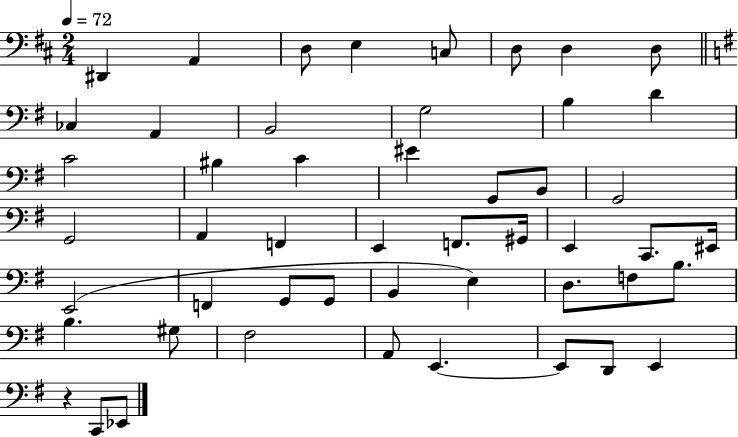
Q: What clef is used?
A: bass